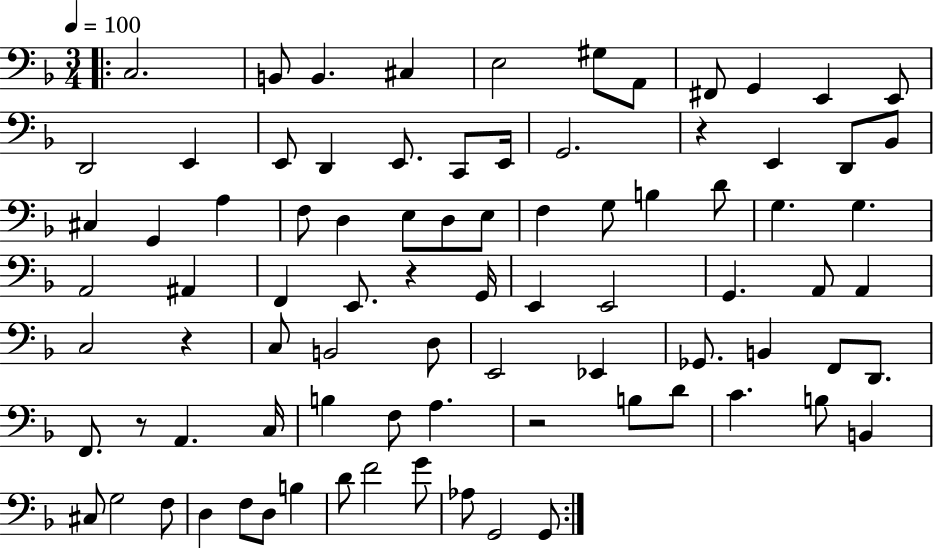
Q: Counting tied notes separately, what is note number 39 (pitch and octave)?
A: F2